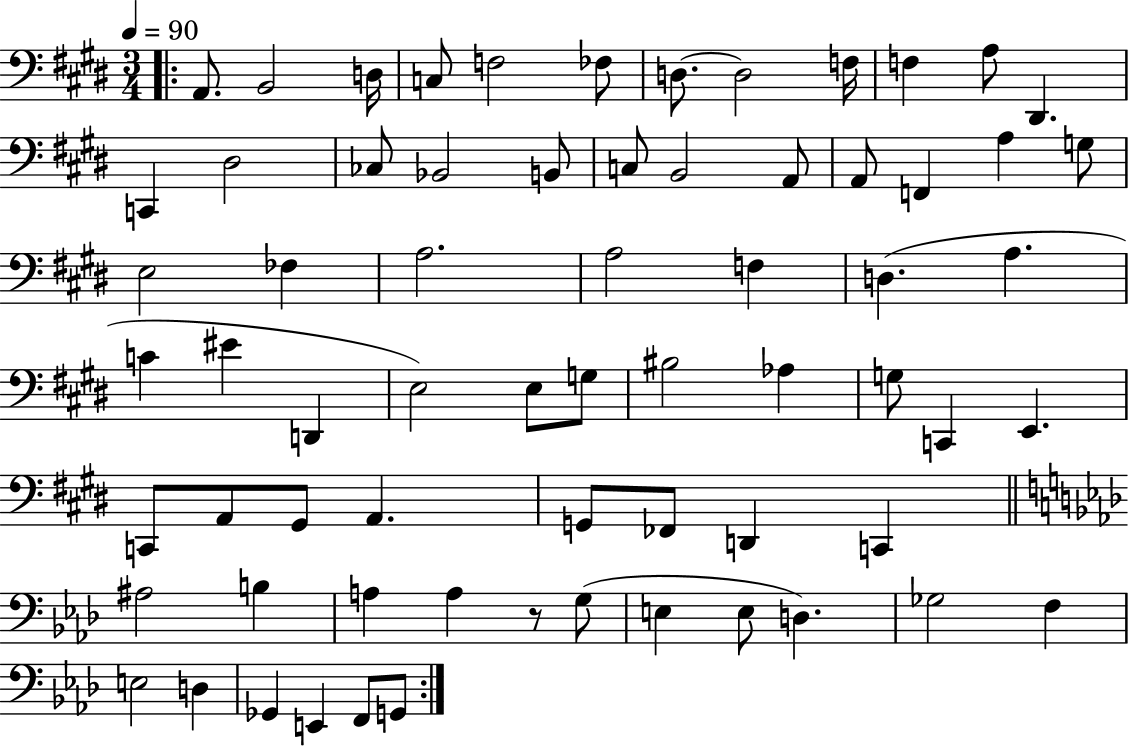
A2/e. B2/h D3/s C3/e F3/h Fb3/e D3/e. D3/h F3/s F3/q A3/e D#2/q. C2/q D#3/h Cb3/e Bb2/h B2/e C3/e B2/h A2/e A2/e F2/q A3/q G3/e E3/h Fb3/q A3/h. A3/h F3/q D3/q. A3/q. C4/q E#4/q D2/q E3/h E3/e G3/e B#3/h Ab3/q G3/e C2/q E2/q. C2/e A2/e G#2/e A2/q. G2/e Fb2/e D2/q C2/q A#3/h B3/q A3/q A3/q R/e G3/e E3/q E3/e D3/q. Gb3/h F3/q E3/h D3/q Gb2/q E2/q F2/e G2/e